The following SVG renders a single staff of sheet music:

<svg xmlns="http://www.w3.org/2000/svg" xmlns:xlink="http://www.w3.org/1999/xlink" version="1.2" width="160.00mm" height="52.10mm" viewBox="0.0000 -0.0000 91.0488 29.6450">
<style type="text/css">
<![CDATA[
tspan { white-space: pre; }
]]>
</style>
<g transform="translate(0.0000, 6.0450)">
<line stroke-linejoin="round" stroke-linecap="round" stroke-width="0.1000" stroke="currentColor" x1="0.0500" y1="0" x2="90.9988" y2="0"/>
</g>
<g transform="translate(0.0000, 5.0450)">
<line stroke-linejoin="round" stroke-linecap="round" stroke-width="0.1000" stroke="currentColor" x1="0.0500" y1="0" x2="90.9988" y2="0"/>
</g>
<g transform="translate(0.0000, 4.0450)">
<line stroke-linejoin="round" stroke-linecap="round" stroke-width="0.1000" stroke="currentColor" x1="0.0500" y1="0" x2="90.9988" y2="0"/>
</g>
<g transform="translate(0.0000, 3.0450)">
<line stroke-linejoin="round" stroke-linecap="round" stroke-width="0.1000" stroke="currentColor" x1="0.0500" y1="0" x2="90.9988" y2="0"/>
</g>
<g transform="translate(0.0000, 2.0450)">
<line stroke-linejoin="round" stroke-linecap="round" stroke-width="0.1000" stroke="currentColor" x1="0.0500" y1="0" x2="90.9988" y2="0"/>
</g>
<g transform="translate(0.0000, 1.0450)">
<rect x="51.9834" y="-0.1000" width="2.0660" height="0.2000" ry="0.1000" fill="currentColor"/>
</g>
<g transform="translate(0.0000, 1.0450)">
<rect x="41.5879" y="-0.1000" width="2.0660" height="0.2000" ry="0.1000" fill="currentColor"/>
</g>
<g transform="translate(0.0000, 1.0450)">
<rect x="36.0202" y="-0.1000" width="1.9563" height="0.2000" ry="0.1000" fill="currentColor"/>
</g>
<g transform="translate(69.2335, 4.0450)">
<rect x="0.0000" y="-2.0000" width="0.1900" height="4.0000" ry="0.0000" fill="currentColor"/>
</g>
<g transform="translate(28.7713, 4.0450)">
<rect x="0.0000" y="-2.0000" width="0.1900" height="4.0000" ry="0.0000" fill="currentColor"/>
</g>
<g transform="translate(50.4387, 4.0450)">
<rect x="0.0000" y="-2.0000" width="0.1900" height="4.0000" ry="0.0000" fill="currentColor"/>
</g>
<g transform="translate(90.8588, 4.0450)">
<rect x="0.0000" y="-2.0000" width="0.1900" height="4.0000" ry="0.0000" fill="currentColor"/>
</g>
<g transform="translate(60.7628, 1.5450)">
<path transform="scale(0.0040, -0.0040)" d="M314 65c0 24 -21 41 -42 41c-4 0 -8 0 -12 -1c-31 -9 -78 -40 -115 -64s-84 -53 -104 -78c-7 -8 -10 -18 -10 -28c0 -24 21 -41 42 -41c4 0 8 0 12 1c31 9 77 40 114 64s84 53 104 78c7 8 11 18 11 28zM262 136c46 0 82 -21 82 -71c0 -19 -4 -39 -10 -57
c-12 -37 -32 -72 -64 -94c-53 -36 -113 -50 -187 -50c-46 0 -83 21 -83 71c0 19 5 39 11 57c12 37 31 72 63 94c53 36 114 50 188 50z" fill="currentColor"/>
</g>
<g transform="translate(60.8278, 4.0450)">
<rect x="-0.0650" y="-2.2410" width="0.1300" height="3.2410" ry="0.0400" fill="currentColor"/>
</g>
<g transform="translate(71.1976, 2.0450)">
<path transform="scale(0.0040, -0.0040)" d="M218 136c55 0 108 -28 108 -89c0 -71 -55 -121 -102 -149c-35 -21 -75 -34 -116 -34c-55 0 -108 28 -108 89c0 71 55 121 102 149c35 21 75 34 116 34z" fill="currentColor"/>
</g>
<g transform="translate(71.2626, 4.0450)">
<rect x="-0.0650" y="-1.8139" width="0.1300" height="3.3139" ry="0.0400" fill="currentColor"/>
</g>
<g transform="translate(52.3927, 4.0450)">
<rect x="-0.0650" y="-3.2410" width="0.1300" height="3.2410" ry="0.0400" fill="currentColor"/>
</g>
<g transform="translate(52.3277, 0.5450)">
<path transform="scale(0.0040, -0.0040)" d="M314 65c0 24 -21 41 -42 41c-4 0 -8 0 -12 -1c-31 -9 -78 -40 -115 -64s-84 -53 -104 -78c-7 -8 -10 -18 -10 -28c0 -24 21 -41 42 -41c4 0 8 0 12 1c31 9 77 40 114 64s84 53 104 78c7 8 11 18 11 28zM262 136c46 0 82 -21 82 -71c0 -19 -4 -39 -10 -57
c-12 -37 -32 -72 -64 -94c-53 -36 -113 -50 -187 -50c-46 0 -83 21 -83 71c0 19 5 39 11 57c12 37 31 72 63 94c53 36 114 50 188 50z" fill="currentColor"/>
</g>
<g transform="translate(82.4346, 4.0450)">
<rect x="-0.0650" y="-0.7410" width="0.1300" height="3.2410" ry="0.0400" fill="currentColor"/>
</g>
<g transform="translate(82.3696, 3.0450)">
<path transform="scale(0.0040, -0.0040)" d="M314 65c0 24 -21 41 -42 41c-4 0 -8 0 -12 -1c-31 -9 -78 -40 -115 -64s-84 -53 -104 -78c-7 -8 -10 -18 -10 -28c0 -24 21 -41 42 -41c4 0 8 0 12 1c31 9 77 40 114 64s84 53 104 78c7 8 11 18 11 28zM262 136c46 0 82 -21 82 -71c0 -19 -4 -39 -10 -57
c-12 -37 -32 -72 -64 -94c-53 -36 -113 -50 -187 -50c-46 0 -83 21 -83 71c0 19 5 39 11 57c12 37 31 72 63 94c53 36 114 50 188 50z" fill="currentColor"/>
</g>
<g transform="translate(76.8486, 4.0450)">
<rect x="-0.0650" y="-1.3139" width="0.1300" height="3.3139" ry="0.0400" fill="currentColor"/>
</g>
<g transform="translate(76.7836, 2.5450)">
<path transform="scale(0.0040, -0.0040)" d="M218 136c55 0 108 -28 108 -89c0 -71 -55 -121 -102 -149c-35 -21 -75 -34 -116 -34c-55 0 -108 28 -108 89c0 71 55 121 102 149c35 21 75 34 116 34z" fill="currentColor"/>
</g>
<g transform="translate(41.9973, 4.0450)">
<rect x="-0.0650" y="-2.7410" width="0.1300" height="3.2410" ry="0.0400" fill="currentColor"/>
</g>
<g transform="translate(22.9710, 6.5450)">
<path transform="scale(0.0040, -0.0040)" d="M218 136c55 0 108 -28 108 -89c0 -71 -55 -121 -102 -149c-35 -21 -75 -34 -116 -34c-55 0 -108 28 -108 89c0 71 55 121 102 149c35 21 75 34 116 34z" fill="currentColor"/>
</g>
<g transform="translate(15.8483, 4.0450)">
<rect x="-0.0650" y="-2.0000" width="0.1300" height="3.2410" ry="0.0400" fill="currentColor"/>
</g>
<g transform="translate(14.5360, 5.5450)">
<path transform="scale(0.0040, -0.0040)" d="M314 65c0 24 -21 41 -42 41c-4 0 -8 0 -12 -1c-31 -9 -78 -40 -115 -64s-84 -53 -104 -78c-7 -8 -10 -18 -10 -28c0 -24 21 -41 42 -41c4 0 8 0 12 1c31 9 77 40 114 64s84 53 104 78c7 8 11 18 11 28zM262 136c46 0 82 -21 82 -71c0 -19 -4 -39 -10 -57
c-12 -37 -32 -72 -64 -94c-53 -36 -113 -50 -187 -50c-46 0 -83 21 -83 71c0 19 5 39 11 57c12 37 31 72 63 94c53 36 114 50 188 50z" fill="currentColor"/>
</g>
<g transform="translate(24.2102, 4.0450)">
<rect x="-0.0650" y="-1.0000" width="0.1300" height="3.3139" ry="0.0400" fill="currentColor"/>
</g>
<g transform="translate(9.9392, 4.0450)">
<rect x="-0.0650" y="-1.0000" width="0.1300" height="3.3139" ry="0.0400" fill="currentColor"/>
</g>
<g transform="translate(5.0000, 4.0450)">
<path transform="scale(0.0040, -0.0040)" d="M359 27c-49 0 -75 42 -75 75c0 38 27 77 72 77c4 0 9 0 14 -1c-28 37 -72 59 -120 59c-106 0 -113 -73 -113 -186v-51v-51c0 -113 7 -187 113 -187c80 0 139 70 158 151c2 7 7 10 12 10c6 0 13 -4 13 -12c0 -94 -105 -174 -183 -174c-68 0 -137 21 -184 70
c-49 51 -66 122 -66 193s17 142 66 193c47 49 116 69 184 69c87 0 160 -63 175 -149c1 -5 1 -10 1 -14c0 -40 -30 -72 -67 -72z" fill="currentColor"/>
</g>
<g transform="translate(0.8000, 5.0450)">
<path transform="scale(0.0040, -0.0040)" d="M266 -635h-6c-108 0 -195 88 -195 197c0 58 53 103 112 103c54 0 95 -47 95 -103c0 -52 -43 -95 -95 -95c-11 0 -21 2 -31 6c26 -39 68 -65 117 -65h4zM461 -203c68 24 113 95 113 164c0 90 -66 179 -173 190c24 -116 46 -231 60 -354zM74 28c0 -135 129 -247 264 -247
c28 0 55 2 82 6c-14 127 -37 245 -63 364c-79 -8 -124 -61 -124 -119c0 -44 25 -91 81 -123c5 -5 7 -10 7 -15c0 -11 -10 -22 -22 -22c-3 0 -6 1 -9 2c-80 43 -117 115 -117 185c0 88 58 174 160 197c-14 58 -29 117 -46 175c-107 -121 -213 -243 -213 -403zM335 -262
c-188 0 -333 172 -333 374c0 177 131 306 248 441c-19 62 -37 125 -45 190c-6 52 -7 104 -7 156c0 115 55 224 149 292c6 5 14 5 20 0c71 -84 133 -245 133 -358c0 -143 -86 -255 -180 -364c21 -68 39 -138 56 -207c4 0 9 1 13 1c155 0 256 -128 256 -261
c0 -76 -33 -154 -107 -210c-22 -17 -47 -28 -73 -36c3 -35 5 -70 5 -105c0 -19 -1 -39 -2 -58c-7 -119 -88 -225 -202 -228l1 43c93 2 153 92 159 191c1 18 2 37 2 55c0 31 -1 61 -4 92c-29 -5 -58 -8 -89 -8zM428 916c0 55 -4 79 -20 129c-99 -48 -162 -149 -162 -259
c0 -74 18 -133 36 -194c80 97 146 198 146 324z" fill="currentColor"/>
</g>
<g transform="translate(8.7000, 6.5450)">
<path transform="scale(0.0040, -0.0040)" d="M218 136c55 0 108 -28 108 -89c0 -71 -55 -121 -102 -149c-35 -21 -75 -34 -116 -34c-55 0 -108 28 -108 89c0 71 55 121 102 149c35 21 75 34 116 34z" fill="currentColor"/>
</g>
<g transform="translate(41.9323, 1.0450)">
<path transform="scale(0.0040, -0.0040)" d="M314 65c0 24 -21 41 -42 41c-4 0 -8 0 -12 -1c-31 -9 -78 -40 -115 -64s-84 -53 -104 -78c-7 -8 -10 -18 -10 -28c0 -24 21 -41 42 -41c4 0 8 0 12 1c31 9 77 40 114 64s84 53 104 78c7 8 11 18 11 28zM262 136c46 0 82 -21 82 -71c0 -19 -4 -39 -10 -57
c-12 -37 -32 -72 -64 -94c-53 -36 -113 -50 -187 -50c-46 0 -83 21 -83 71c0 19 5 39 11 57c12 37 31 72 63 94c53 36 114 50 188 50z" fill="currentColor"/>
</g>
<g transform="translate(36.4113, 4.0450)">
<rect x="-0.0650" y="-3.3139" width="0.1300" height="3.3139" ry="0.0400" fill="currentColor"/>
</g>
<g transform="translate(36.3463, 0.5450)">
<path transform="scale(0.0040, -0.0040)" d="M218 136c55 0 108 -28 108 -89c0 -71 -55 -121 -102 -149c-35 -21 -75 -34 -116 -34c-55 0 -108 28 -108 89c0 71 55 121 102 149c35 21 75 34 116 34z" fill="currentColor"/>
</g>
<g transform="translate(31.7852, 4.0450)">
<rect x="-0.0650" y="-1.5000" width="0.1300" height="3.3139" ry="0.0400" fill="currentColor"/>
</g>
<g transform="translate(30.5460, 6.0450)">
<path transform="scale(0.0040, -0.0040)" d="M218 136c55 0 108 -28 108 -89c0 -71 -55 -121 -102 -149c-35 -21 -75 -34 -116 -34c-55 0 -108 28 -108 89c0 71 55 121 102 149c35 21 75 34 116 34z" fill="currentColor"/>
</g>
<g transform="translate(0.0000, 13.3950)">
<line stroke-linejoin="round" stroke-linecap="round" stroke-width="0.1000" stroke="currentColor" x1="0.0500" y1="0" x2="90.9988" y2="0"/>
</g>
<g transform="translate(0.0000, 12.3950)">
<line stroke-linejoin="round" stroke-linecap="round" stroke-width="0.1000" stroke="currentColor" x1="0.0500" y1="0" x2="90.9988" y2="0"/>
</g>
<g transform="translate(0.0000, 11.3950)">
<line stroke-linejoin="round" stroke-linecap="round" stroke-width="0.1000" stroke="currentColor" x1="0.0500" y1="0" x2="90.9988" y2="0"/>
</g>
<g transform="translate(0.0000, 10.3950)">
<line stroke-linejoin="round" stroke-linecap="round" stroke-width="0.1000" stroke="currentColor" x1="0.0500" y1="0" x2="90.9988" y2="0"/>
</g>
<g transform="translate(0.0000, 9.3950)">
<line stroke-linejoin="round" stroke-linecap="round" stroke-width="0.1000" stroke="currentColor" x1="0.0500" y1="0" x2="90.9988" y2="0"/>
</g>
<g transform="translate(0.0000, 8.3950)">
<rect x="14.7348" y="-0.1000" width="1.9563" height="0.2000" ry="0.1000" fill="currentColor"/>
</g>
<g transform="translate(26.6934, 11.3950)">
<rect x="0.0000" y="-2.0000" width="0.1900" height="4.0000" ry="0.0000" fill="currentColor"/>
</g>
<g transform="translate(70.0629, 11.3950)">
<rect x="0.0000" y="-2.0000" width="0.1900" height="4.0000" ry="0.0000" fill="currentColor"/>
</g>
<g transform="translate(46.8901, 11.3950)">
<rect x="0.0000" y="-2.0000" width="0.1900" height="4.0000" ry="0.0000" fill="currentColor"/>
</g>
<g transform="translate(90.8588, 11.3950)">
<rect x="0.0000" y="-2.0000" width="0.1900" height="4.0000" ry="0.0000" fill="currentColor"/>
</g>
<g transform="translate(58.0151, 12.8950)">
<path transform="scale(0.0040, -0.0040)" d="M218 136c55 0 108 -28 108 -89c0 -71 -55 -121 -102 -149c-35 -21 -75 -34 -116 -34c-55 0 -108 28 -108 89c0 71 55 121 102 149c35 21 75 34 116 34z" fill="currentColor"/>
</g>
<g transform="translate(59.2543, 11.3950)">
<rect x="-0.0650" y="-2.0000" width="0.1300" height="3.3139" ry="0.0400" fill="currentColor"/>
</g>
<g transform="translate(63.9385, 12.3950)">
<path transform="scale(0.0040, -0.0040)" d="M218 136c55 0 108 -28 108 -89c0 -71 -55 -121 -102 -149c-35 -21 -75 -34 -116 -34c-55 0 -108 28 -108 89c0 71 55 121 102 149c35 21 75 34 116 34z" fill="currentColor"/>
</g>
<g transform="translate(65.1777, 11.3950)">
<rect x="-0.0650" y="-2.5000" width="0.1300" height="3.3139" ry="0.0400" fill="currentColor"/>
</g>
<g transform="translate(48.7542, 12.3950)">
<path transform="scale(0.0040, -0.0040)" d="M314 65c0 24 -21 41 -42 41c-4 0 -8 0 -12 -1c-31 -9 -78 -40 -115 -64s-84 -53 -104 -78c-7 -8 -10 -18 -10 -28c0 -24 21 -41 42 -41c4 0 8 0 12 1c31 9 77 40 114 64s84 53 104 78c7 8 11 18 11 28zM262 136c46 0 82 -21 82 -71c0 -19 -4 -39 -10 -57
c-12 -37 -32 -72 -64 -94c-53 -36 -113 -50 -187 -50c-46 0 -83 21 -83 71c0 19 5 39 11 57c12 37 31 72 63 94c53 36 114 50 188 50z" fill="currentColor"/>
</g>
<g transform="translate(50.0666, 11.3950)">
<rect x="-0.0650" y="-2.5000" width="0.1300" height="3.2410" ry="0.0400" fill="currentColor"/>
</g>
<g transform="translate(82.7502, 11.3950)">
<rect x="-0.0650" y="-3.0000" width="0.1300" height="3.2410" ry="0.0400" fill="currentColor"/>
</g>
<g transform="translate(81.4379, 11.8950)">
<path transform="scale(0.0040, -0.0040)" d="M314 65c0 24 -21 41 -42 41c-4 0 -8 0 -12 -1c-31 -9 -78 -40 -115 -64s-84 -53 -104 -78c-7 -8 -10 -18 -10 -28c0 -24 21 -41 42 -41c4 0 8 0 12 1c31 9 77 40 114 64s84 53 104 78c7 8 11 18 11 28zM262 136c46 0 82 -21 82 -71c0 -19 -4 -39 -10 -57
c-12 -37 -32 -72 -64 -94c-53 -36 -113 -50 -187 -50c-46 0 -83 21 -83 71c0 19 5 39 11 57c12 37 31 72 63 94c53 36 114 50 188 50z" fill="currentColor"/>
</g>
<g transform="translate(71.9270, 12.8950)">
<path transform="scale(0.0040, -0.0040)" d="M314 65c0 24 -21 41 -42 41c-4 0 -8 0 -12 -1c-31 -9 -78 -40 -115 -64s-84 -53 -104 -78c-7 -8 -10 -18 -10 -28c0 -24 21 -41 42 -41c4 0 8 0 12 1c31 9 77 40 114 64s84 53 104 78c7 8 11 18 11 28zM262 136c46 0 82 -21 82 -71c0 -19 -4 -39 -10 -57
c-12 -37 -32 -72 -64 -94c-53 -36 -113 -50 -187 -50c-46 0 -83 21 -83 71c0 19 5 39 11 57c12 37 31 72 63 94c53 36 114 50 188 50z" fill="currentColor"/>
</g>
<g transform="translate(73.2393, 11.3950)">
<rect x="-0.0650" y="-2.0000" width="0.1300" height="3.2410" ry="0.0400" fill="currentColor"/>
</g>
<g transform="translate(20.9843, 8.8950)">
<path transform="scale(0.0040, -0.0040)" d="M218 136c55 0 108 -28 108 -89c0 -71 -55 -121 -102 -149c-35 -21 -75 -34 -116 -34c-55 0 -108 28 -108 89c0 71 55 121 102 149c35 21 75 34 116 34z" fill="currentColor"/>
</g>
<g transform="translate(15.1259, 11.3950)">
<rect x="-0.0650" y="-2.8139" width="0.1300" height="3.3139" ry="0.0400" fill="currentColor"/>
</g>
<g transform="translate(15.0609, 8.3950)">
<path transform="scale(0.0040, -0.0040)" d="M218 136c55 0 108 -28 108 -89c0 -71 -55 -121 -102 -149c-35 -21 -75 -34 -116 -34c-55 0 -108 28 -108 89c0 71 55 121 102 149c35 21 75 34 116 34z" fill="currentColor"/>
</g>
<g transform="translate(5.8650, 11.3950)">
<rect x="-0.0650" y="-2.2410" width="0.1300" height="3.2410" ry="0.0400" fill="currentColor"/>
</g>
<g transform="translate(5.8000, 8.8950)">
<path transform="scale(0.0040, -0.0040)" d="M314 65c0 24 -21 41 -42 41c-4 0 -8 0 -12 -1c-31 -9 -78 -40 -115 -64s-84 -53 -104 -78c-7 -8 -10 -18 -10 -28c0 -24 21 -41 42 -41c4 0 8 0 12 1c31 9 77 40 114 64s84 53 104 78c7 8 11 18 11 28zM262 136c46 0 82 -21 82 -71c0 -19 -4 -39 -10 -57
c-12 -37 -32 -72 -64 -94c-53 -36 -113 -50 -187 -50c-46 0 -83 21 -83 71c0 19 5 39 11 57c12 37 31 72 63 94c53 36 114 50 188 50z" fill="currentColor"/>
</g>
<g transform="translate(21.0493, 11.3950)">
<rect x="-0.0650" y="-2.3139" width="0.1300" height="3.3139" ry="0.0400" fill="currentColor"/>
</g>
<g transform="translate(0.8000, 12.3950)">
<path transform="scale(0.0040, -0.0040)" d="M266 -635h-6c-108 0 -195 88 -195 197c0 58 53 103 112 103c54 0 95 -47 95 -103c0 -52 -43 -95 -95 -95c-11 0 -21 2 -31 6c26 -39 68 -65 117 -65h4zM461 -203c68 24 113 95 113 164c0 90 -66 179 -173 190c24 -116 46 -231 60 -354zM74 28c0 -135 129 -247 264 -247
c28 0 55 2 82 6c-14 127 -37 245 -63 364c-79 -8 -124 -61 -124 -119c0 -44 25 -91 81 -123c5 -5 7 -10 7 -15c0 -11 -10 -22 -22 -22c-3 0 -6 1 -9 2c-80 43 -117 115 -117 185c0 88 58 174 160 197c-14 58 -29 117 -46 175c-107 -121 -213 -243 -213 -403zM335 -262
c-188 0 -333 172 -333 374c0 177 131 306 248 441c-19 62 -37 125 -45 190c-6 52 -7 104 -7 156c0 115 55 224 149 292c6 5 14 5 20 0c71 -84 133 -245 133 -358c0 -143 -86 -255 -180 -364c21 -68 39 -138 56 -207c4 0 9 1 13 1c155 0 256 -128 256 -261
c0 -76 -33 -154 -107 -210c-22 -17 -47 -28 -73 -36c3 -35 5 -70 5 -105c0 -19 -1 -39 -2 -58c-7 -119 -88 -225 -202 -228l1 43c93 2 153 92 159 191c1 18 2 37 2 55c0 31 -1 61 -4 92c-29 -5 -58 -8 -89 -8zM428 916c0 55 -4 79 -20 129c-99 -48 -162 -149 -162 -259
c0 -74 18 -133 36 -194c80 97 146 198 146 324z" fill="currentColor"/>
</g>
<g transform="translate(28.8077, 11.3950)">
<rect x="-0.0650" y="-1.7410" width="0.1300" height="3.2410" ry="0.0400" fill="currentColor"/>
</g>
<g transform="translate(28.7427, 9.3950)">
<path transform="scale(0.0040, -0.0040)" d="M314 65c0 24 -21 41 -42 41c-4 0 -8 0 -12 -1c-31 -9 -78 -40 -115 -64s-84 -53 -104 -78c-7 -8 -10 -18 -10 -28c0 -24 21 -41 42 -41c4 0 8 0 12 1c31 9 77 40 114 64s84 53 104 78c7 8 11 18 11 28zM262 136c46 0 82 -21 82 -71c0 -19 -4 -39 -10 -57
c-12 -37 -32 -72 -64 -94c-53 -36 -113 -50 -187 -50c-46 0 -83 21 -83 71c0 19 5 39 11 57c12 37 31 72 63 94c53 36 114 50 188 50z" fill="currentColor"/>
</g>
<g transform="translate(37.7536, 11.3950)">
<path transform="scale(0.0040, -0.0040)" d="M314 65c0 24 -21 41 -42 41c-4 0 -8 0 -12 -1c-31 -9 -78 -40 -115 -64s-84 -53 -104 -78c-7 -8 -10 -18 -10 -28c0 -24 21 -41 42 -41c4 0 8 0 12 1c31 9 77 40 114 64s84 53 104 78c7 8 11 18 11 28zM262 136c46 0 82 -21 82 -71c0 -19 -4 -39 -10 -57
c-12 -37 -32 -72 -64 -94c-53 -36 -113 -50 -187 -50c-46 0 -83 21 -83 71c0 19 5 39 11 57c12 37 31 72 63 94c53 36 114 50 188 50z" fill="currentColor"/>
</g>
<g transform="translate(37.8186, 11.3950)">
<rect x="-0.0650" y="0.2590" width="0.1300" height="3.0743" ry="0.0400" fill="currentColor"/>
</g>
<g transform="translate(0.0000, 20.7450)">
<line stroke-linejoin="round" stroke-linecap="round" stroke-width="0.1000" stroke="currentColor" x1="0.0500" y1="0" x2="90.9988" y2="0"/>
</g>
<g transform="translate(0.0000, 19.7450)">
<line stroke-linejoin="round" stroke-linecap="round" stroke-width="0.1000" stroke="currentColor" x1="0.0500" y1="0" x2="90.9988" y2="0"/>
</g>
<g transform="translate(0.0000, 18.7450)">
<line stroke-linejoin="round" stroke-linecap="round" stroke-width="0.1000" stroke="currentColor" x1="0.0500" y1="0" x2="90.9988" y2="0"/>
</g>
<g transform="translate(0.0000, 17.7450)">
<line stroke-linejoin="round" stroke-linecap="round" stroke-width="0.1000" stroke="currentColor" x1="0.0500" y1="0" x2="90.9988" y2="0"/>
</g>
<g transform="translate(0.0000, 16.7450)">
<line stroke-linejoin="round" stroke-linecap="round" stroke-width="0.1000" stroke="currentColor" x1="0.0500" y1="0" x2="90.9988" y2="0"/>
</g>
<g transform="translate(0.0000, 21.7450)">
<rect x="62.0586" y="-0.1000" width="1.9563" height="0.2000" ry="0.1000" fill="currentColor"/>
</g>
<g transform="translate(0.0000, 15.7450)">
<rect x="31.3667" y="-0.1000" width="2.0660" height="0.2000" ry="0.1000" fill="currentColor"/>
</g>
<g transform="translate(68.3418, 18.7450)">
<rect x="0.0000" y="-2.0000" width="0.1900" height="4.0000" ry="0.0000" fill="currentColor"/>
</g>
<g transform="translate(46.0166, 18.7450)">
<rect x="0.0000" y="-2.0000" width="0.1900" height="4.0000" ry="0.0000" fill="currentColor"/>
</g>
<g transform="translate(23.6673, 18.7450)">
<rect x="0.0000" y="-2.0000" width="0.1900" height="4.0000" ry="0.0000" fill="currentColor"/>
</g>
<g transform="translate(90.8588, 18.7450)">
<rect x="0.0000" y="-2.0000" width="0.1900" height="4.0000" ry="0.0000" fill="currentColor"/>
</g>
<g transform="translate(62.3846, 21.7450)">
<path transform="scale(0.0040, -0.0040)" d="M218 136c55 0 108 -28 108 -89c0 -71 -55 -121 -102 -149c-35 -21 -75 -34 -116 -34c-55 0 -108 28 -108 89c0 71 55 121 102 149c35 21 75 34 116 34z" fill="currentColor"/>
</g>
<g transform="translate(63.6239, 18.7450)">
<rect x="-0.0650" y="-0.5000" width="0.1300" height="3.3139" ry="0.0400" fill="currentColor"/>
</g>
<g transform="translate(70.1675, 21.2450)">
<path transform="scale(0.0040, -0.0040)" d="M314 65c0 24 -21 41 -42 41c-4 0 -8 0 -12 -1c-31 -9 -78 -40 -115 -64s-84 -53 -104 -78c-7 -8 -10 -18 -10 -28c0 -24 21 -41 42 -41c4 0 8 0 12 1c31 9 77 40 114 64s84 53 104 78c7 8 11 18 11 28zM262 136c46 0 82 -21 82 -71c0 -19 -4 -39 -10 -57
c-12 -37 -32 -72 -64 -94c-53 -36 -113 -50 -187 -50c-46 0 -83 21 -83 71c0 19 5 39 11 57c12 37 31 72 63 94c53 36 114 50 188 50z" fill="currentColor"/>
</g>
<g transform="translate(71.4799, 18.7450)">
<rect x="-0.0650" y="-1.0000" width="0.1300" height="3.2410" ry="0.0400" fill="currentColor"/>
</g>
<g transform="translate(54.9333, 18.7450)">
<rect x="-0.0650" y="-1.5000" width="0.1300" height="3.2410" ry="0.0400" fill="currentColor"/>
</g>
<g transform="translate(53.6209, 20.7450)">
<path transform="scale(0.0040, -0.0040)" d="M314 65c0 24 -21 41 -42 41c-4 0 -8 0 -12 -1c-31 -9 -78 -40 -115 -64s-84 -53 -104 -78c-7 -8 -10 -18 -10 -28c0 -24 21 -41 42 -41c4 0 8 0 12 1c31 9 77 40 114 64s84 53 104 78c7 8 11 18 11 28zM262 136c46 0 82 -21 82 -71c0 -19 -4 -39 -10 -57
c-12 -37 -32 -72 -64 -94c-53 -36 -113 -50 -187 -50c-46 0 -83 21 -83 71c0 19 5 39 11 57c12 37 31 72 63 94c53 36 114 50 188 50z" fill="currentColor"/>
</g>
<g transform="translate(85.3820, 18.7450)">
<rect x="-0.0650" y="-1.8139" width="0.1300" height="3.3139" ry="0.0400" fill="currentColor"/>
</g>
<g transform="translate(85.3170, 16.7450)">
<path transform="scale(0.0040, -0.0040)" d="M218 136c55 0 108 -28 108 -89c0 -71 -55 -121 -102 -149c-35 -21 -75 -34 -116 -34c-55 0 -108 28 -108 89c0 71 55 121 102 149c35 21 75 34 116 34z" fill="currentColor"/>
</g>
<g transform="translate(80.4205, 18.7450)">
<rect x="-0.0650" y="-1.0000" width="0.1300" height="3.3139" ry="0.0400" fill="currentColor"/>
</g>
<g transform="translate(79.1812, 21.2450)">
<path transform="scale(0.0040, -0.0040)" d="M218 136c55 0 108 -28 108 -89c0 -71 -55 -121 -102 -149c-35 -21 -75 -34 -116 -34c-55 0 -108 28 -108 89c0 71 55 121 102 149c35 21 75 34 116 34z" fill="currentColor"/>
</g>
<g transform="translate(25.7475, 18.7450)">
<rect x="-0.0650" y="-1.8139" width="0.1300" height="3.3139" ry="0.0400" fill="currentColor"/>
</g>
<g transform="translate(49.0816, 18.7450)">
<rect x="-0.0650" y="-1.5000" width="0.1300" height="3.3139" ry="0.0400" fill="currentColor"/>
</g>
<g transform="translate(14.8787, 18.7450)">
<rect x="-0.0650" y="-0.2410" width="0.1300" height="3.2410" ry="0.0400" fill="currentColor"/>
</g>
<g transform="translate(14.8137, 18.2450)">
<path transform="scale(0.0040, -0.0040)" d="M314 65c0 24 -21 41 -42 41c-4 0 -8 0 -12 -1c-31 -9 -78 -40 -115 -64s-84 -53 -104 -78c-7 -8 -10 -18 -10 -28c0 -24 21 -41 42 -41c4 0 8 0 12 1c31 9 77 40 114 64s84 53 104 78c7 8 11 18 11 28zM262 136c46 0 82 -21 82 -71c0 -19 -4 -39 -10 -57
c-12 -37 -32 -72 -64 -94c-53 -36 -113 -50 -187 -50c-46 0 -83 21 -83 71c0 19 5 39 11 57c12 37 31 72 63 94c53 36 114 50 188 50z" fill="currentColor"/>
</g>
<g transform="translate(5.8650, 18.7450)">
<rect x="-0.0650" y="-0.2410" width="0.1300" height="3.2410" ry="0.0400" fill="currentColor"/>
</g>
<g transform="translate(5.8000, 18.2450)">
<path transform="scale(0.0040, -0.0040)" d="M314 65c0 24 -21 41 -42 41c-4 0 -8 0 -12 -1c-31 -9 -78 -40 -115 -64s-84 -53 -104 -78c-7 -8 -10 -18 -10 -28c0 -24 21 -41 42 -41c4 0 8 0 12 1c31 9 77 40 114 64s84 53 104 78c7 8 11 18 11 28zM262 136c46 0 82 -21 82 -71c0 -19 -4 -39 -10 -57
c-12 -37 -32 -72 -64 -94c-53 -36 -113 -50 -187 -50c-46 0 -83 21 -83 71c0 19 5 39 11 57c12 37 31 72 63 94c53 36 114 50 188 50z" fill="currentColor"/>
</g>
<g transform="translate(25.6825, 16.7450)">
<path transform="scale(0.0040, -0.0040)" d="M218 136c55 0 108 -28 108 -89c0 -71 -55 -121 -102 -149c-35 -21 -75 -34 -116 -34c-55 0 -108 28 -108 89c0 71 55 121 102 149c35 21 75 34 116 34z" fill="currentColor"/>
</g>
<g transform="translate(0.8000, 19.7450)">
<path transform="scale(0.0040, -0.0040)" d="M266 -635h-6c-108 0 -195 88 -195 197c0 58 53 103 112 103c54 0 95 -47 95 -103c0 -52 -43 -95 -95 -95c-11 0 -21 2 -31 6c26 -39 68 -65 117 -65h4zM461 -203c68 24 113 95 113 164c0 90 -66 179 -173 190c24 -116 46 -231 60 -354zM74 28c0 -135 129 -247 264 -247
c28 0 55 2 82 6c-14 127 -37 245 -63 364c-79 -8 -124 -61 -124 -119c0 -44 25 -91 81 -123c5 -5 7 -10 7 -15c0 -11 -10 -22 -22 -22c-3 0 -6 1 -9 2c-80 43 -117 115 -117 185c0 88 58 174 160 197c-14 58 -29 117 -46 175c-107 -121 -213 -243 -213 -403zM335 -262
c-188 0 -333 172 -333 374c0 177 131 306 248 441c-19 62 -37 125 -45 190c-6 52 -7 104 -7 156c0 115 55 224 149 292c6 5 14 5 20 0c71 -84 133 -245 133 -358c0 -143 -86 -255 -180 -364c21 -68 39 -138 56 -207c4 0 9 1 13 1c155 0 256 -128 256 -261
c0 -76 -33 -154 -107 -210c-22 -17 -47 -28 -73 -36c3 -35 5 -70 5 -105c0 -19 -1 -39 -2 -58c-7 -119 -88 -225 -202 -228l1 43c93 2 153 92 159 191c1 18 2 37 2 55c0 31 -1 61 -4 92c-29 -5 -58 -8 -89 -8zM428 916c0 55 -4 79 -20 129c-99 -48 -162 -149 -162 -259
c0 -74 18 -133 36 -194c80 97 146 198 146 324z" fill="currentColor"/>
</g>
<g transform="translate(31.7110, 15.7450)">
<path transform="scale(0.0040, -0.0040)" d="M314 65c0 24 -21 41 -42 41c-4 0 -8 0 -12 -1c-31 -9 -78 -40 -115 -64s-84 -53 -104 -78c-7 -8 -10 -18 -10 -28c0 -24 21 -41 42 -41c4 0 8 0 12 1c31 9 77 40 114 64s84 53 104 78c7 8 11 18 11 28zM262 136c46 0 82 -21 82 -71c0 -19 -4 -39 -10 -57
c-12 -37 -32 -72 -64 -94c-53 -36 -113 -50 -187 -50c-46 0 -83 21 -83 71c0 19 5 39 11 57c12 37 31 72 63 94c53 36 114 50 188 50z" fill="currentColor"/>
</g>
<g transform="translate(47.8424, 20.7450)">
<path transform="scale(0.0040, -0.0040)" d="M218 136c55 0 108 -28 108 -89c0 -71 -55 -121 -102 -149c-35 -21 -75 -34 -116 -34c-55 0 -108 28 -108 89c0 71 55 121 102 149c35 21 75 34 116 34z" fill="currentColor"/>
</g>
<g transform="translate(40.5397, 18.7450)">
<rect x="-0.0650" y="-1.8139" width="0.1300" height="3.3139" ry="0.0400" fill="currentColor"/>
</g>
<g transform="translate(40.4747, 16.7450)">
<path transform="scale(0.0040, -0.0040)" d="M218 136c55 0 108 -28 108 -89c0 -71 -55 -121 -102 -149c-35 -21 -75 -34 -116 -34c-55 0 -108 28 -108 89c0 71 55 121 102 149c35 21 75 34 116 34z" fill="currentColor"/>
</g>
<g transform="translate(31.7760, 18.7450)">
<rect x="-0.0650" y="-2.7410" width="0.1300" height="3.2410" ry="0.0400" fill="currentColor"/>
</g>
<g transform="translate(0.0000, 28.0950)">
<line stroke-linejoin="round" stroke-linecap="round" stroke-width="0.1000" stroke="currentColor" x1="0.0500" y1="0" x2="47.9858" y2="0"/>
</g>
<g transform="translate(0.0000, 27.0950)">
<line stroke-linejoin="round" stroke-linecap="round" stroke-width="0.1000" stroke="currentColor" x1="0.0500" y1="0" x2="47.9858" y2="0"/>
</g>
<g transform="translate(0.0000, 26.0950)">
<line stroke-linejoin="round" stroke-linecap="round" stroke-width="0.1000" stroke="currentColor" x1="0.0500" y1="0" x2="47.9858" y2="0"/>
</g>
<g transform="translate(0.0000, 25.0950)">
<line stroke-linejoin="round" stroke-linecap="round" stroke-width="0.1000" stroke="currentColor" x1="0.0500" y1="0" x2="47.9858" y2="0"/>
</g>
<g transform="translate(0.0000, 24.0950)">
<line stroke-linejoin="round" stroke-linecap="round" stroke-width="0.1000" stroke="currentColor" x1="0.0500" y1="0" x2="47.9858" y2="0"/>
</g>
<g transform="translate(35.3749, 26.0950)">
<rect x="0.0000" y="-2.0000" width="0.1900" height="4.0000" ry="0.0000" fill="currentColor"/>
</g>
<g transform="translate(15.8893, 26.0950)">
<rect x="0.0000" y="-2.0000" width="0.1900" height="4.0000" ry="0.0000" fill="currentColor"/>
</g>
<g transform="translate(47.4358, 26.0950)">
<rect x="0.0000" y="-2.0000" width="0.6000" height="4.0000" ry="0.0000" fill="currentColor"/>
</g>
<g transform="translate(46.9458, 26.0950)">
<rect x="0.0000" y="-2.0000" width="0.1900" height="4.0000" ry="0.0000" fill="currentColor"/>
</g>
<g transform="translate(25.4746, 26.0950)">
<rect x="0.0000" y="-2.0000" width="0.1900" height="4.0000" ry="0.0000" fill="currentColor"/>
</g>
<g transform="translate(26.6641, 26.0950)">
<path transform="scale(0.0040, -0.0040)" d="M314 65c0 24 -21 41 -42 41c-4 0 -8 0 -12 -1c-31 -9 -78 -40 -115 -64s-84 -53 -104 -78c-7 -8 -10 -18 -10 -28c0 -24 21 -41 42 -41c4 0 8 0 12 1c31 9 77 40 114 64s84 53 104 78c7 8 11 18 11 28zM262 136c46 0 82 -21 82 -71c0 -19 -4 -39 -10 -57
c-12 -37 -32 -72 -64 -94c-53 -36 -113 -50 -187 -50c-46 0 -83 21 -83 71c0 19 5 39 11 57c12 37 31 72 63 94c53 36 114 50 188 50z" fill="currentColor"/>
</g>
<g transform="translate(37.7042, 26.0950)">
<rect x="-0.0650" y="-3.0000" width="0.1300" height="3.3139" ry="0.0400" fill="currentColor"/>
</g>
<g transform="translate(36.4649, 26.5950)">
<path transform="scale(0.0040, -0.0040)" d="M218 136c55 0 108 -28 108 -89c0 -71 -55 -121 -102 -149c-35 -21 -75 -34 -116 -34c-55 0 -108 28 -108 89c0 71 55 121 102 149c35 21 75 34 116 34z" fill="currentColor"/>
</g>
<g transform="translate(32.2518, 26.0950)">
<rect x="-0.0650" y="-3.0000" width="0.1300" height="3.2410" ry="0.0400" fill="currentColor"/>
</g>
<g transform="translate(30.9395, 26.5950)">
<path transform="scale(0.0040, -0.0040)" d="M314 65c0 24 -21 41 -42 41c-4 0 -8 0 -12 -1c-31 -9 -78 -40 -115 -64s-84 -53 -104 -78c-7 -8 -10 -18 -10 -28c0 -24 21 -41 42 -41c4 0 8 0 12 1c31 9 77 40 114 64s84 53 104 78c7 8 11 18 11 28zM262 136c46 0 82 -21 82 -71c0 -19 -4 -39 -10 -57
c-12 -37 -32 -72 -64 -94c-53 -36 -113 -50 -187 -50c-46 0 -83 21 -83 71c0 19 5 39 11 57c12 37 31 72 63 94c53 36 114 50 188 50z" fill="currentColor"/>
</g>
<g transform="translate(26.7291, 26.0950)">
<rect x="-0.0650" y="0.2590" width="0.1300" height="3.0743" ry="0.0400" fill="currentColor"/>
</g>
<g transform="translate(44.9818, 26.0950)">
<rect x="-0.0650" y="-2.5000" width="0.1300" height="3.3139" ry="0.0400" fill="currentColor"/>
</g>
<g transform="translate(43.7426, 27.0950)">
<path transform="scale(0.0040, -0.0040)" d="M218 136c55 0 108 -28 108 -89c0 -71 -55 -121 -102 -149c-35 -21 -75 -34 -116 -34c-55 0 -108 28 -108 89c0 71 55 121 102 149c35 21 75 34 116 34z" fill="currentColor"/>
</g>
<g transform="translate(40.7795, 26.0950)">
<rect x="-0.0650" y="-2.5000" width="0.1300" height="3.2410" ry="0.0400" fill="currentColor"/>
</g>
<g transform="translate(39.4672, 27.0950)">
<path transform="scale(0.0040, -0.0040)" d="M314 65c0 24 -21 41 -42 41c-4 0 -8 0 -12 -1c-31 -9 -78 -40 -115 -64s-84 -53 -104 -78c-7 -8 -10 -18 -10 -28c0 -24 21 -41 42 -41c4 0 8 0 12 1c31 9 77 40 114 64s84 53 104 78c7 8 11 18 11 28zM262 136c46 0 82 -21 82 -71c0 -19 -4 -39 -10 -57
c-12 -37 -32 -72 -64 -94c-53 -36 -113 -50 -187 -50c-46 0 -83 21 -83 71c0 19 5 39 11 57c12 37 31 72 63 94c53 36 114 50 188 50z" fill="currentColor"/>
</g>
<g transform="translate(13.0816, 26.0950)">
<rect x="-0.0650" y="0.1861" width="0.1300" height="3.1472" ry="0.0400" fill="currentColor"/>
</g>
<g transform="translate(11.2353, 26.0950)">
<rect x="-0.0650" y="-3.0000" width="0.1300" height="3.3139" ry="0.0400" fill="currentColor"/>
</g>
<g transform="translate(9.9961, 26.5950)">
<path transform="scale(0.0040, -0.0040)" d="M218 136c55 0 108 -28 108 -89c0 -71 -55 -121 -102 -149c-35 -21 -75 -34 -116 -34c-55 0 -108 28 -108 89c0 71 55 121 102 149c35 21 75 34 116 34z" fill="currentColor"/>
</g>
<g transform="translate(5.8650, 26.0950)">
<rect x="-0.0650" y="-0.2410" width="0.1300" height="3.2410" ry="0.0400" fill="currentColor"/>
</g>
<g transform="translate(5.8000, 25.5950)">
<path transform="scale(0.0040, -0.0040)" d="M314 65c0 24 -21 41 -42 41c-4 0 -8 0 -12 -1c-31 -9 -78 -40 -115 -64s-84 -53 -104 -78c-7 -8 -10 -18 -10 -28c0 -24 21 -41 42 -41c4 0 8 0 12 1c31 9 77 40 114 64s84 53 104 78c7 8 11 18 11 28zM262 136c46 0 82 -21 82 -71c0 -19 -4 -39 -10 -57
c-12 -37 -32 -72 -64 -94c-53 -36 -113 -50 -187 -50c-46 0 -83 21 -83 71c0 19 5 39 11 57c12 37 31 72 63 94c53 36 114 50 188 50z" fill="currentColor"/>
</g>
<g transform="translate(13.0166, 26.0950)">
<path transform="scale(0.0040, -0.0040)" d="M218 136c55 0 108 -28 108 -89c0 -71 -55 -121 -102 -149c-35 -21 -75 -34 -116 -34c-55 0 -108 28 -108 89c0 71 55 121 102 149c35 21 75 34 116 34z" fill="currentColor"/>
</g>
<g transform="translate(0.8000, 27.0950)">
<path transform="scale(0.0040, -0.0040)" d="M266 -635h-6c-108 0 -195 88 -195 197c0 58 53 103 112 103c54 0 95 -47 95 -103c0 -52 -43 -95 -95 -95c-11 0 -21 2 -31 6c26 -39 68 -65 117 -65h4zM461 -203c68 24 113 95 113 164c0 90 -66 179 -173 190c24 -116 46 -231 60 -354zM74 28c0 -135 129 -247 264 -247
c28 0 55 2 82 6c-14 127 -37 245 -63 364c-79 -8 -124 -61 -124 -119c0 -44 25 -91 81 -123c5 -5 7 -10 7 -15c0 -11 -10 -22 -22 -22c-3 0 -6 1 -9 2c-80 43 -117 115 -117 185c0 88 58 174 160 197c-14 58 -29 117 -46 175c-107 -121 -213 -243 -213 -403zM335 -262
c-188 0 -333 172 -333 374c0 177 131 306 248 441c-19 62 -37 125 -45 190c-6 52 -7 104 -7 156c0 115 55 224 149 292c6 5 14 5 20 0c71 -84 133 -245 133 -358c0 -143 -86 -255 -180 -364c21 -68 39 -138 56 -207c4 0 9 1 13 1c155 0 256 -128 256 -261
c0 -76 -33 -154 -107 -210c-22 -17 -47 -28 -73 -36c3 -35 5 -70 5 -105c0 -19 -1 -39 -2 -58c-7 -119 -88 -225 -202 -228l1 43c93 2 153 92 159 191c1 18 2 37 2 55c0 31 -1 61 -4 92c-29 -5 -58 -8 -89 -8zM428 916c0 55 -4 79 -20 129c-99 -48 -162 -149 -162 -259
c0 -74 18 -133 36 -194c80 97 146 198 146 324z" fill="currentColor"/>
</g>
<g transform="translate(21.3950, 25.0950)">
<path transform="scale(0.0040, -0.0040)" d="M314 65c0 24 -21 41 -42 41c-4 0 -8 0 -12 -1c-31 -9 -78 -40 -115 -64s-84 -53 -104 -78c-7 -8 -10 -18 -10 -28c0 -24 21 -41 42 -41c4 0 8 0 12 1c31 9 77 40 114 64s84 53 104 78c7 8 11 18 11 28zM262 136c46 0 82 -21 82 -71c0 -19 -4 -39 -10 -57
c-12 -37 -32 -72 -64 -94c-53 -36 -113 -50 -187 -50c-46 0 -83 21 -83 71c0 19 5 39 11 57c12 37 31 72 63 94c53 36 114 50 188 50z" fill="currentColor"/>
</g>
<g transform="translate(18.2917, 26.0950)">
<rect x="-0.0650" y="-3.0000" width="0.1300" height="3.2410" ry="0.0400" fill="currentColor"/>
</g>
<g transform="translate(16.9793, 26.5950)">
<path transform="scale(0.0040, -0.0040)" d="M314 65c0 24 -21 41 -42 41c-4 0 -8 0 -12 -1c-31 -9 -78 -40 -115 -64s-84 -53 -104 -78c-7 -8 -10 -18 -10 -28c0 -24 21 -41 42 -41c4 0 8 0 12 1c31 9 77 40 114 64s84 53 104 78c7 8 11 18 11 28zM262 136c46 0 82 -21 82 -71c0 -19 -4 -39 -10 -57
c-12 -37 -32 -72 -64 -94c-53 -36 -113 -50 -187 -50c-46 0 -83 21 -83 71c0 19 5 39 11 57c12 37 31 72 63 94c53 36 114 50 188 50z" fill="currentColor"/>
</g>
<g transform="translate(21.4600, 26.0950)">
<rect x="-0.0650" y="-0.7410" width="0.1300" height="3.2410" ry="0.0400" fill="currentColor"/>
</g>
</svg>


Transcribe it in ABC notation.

X:1
T:
M:C
L:1/8
K:C
D2 F4 D2 | E2 b2 a4 | b4 g4 | f2 e2 d4 |
g4 a2 g2 | f4 B4 | G4 F2 G2 | F4 A4 |
c4 c4 | f2 a4 f2 | E2 E4 C2 | D4 D2 f2 |
c4 A2 B2 | A4 d4 | B4 A4 | A2 G4 G2 |]